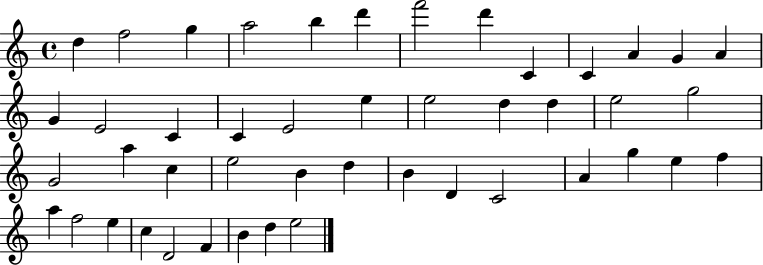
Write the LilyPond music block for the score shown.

{
  \clef treble
  \time 4/4
  \defaultTimeSignature
  \key c \major
  d''4 f''2 g''4 | a''2 b''4 d'''4 | f'''2 d'''4 c'4 | c'4 a'4 g'4 a'4 | \break g'4 e'2 c'4 | c'4 e'2 e''4 | e''2 d''4 d''4 | e''2 g''2 | \break g'2 a''4 c''4 | e''2 b'4 d''4 | b'4 d'4 c'2 | a'4 g''4 e''4 f''4 | \break a''4 f''2 e''4 | c''4 d'2 f'4 | b'4 d''4 e''2 | \bar "|."
}